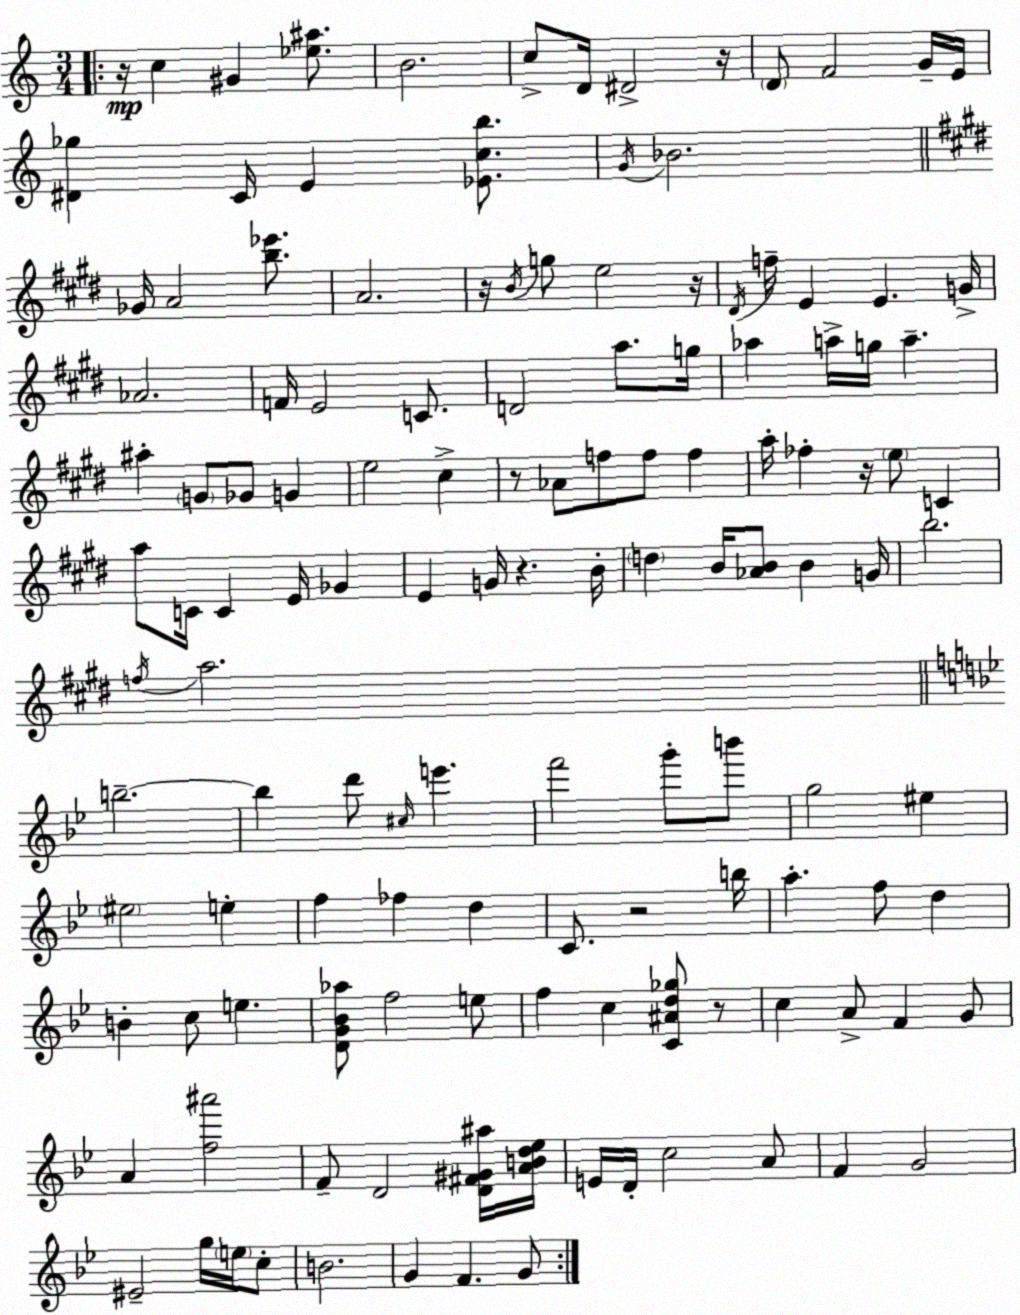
X:1
T:
M:3/4
L:1/8
K:C
|: !mp!z/2 c2 ^G2 [_e^a]3/2 | B6 | !accent!c D/2 !accent!^D4 z/2 | D F4 !tenuto!G/2 E/2 |
[^D_g]2 C/2 E2 [_Ecb]3/2 | {/G/2} _B6 ||
K:E
_G/2 A4 [b_e']3/2 | A6 | z/2 {/B/2} =g e4 z/2 | {/D/2} !tenuto!=f/2 E2 E3 !accent!=G/2 |
_A6 | =F/2 E4 =C3/2 | =D4 a3/2 =g/2 | _a2 !accent!=a/2 =g/2 !tenuto!=a3 |
.^a2 =G _G =G2 | e4 !accent!c2 | z _A =f =f =f2 | .a/2 ._f2 z/2 e =C2 |
a =C/2 =C2 E/2 _G2 | E2 =G/2 z3 .B/2 | =d2 B/2 [_AB] B2 =G/2 | b6 |
{/=f/2} a6 ||
K:Bb
!tenuto!=b6- | =b2 d' {^c/2} =e'3 | f'4 .g' =b' | g4 ^e2 |
^e4 .=e2 | f2 _f2 d2 | C3/2 z4 =b/2 | .a3 f d2 |
.=B2 c =e3 | [DGB_a] f4 =e | f2 c2 [C^Ad_g] z | c2 !accent!A F2 G |
A2 [f^a']4 | !tenuto!F D4 [D^F^G^a]/2 [=A=Bde]/2 | =E/2 .D/2 c4 A | F2 G4 |
!tenuto!^E4 g/2 =e/2 .c | =B6 | G2 F3 G :|